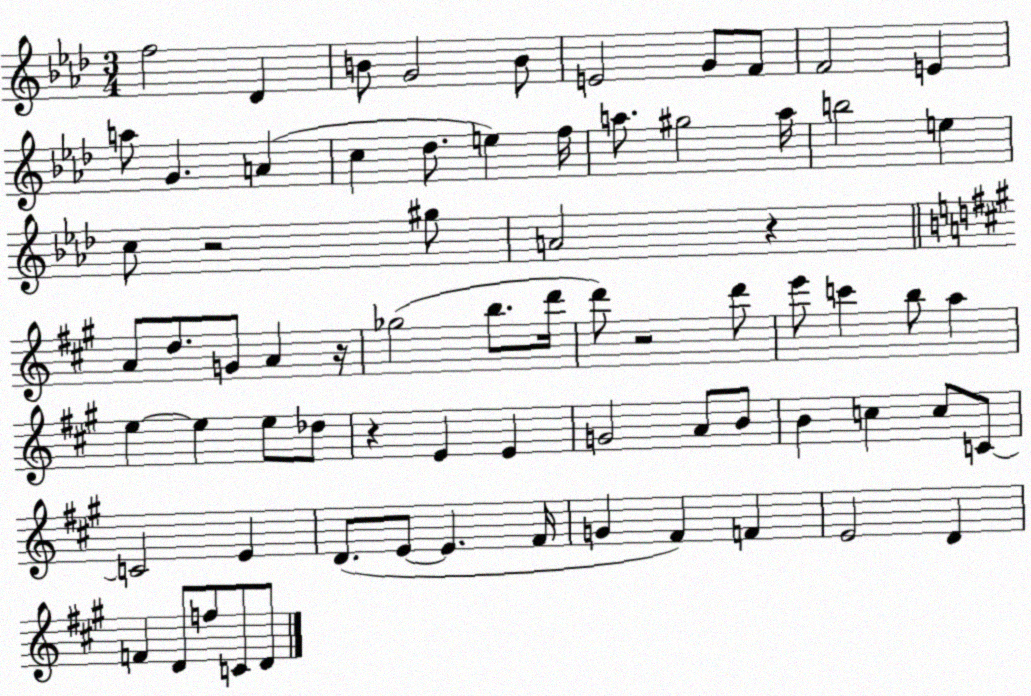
X:1
T:
M:3/4
L:1/8
K:Ab
f4 D2 | =B G4 =B | =E4 G F | F4 =E2 |
=a G3 (=A2 | c2 d3/2 =e2) f/2 | =a3/2 ^g4 =a/2 | =b4 =e2 |
c z4 ^g | =A4 z2 ||
K:A
A d3/2 =G A2 z/2 | (_g4 b3/2 d'/2 | d') z4 d' | e' =c'2 b a2 |
e2- e2 e _d | z2 E2 E2 | =G4 A B | B2 =c2 =c =C- |
=C4 E2 | (D3/2 E- E3 F/2 | =G2 F2) =F2 | E4 D2 |
=F2 D =f =C D |]